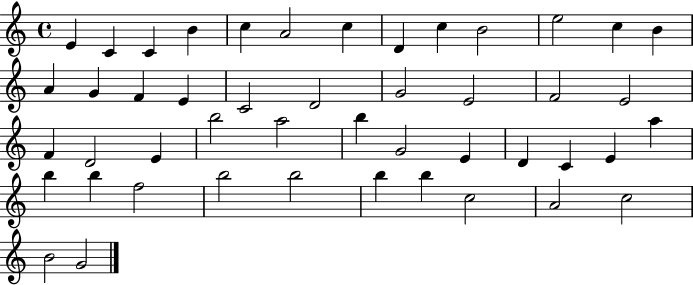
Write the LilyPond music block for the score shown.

{
  \clef treble
  \time 4/4
  \defaultTimeSignature
  \key c \major
  e'4 c'4 c'4 b'4 | c''4 a'2 c''4 | d'4 c''4 b'2 | e''2 c''4 b'4 | \break a'4 g'4 f'4 e'4 | c'2 d'2 | g'2 e'2 | f'2 e'2 | \break f'4 d'2 e'4 | b''2 a''2 | b''4 g'2 e'4 | d'4 c'4 e'4 a''4 | \break b''4 b''4 f''2 | b''2 b''2 | b''4 b''4 c''2 | a'2 c''2 | \break b'2 g'2 | \bar "|."
}